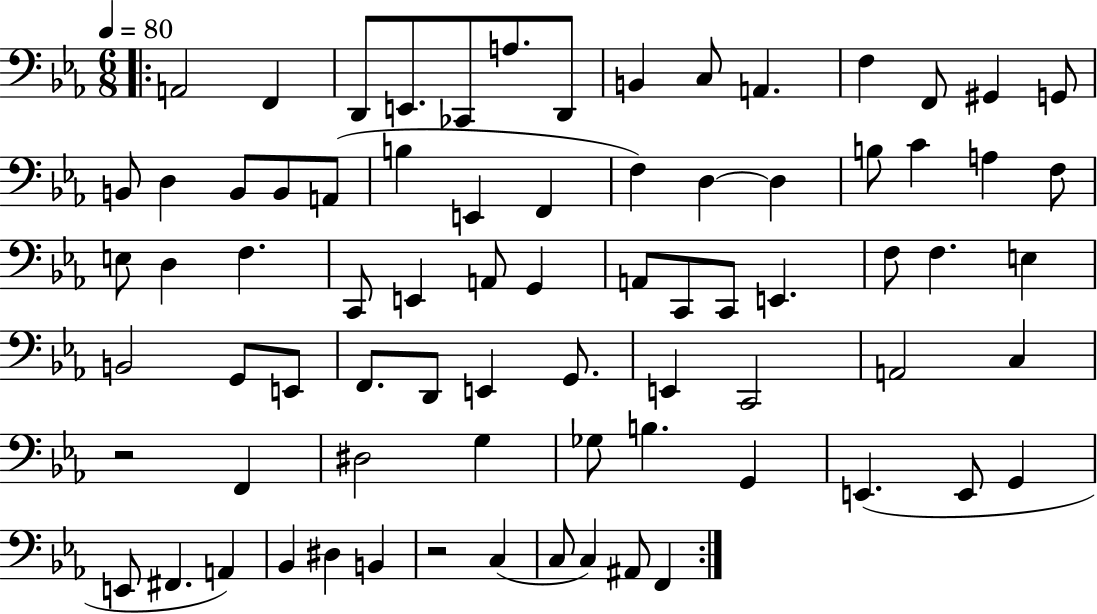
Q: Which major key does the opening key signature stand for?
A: Eb major